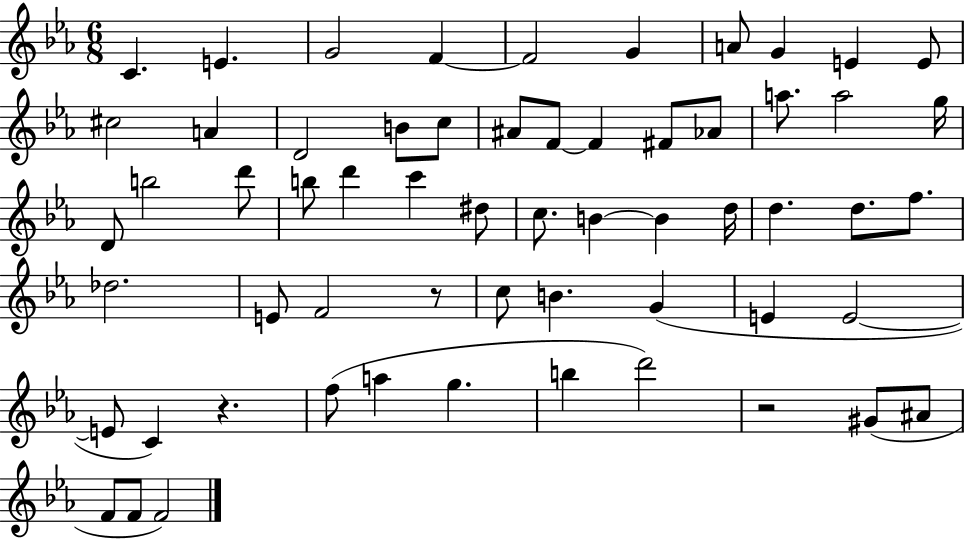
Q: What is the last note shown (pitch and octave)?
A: F4